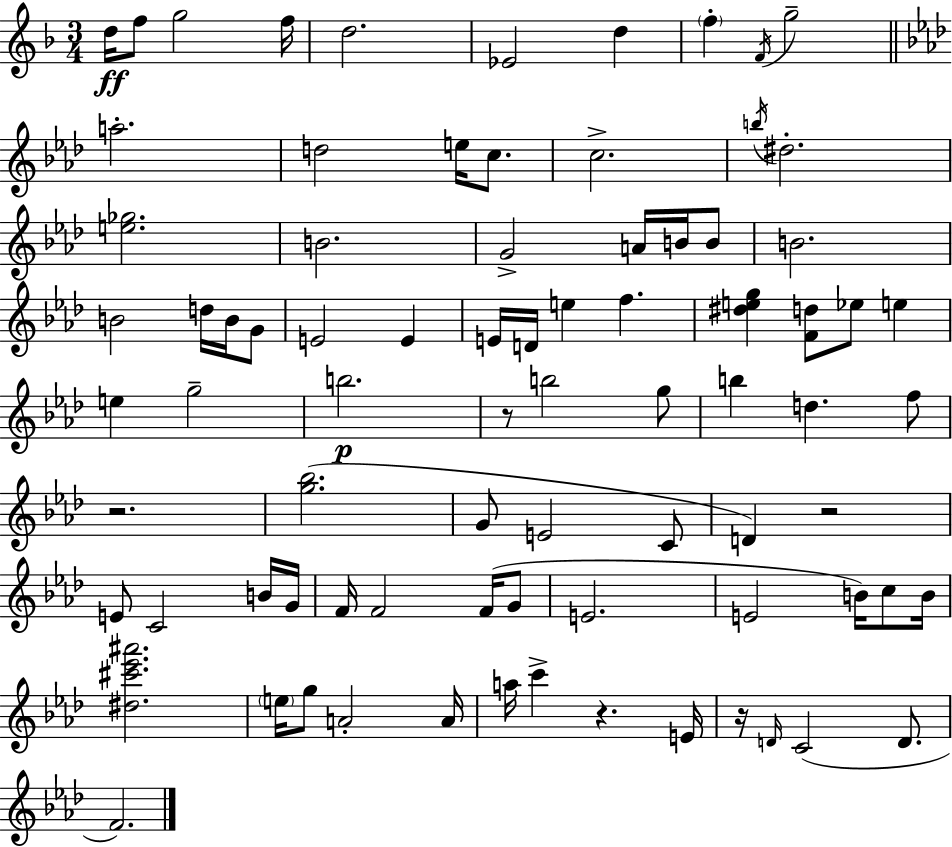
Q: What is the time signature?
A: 3/4